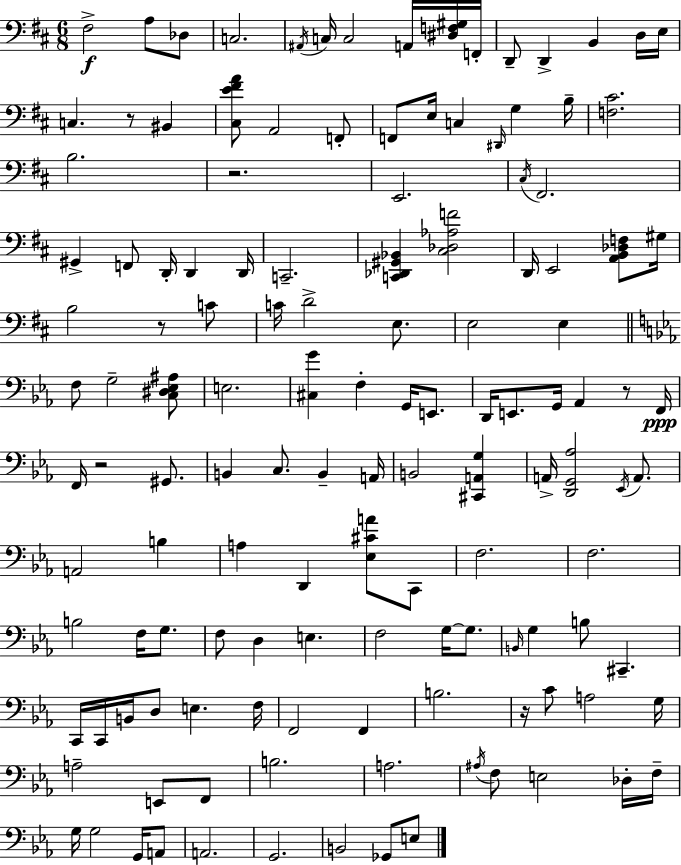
X:1
T:
M:6/8
L:1/8
K:D clef=bass
!f!!accent!F,4 A, _D, | =C,6 | {/^A,,/2} =C,/2 =C,4 =A,,/2 [^D,=F,^G,]/2 .=F,,/2 | !tenuto!D,, !accent!D,,2 B,,2 D,/2 E,/2 |
=C,3 z ^B,,2 | [C,EFA] A,,4 .=F,, | =F,, E,/2 =C,2 {^D,,/2} G,2 !tenuto!B,/2 | [=F,C]6 |
B,6 | z6 | E,,6 | {/C,/2} F,,6 |
!accent!^G,,2 =F,, .D,,/2 D,,2 D,,/2 | !tenuto!=C,,6 | [=C,,_D,,^G,,_B,,]2 [^C,_D,_A,=F]4 | D,,/2 E,,4 [A,,B,,_D,=F,] ^G,/2 |
B,4 z =C | =C/2 !accent!D4 E,3/2 | E,4 E,2 ||
K:Eb clef=bass
F, !tenuto!G,4 [C,^D,E,^A,] | =E,6 | [^C,G]2 .F,2 G,,/2 =E,,3/2 | D,,/2 =E,,3/2 G,,/2 A,,2 z !ppp!F,,/2 |
F,,/2 z4 ^G,,3/2 | =B,,2 C,3/2 !tenuto!=B,,2 =A,,/2 | =B,,4 [^C,,=A,,G,]2 | !accent!=A,,/2 [D,,G,,_A,]4 {/E,,/2} =A,,3/2 |
=A,,4 =B,2 | =A,2 D,,2 [E,^C=A] =C,, | F,6 | F,6 |
=B,4 F,/2 G,3/2 | F, D,2 =E,3 | F,4 G,/2- G,3/2 | {=B,,/2} G,2 =B, !tenuto!^C,,3 |
C,,/2 C,,/2 =B,,/2 D, =E,3 F,/2 | F,,4 F,,2 | =B,6 | z/2 C =A,4 G,/2 |
!tenuto!=A,4 =E,, F,, | =B,6 | =A,6 | {/^A,/2} F, =E,4 ._D,/2 !tenuto!F,/2 |
G,/2 G,4 G,,/2 =A,, | =A,,6 | G,,6 | =B,,4 _G,, =E, |]